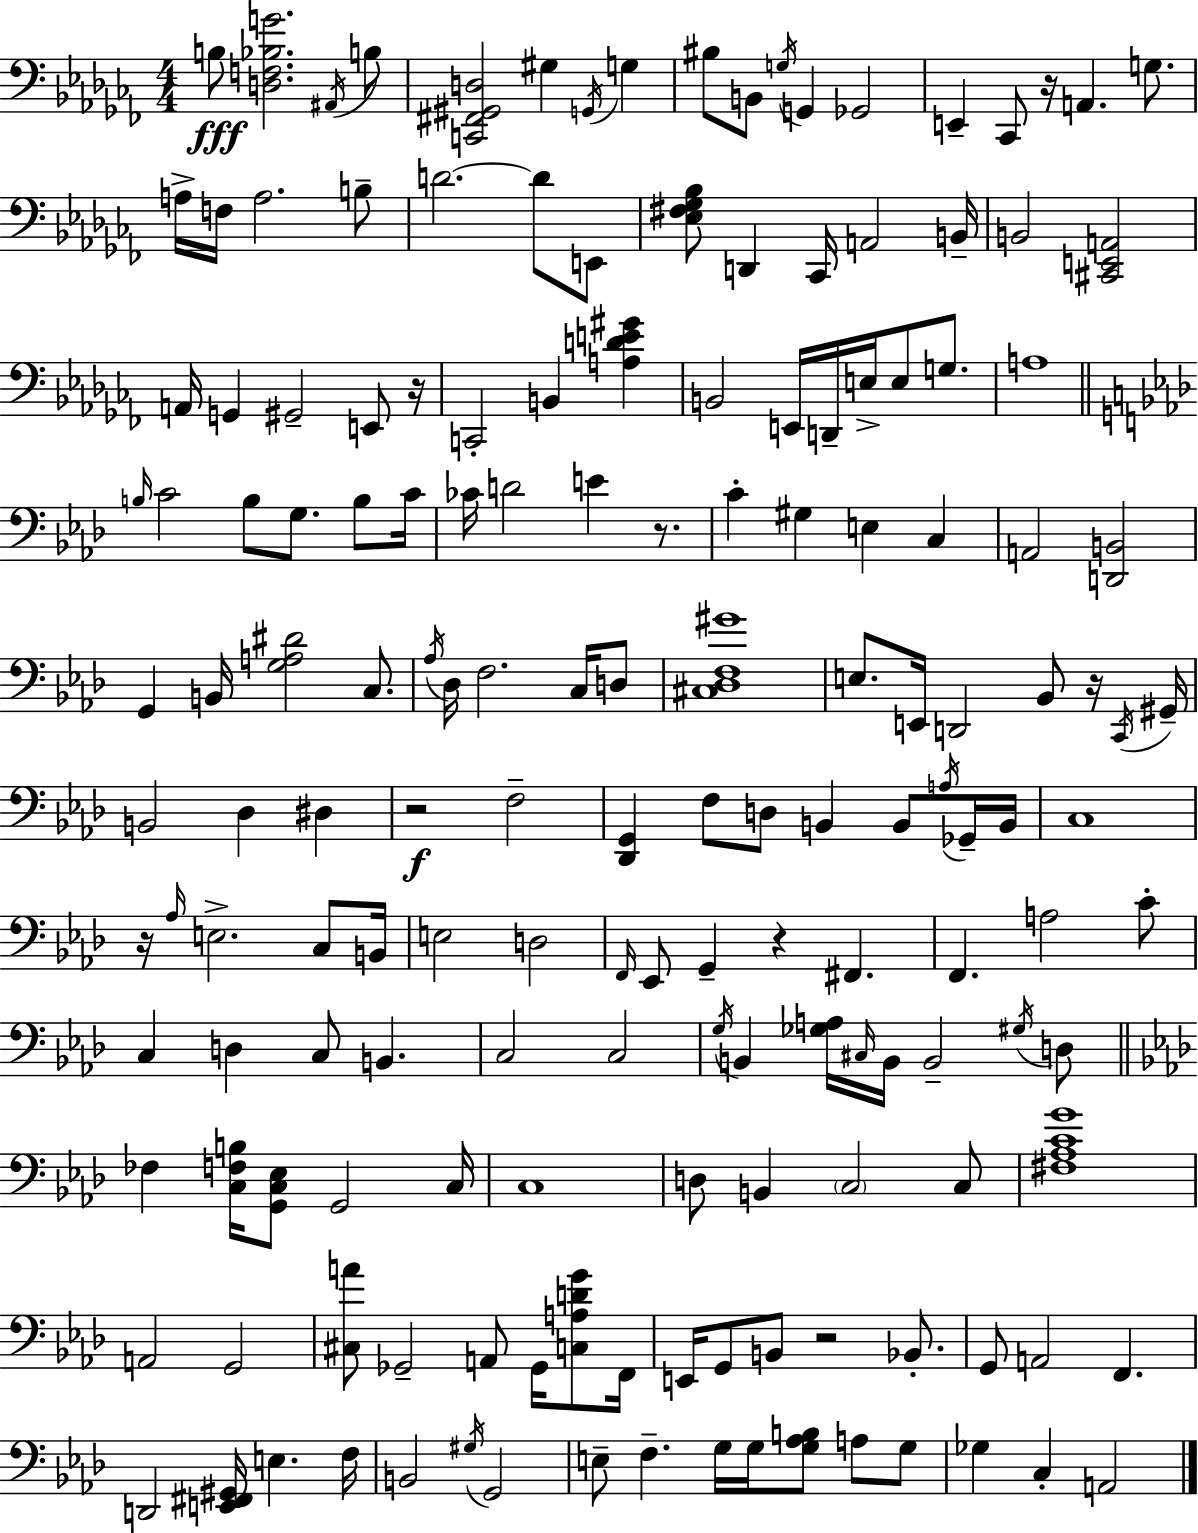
B3/e [D3,F3,Bb3,G4]/h. {A#2/s} B3/e [C2,F#2,G#2,D3]/h G#3/q {G2/s} G3/q B#3/e B2/e {G3/s} G2/q Gb2/h E2/q Cb2/e R/s A2/q. G3/e. A3/s F3/s A3/h. B3/e D4/h. D4/e E2/e [Eb3,F#3,Gb3,Bb3]/e D2/q Cb2/s A2/h B2/s B2/h [C#2,E2,A2]/h A2/s G2/q G#2/h E2/e R/s C2/h B2/q [A3,D4,E4,G#4]/q B2/h E2/s D2/s E3/s E3/e G3/e. A3/w {B3/s} C4/h B3/e G3/e. B3/e C4/s Cb4/s D4/h E4/q R/e. C4/q G#3/q E3/q C3/q A2/h [D2,B2]/h G2/q B2/s [G3,A3,D#4]/h C3/e. {Ab3/s} Db3/s F3/h. C3/s D3/e [C#3,Db3,F3,G#4]/w E3/e. E2/s D2/h Bb2/e R/s {C2/s} G#2/s B2/h Db3/q D#3/q R/h F3/h [Db2,G2]/q F3/e D3/e B2/q B2/e {A3/s} Gb2/s B2/s C3/w R/s {Ab3/s} E3/h. C3/e B2/s E3/h D3/h {F2/s} Eb2/e G2/q R/q F#2/q. F2/q. A3/h C4/e C3/q D3/q C3/e B2/q. C3/h C3/h {G3/s} B2/q [Gb3,A3]/s {C#3/s} B2/s B2/h {G#3/s} D3/e Fb3/q [C3,F3,B3]/s [G2,C3,Eb3]/e G2/h C3/s C3/w D3/e B2/q C3/h C3/e [F#3,Ab3,C4,G4]/w A2/h G2/h [C#3,A4]/e Gb2/h A2/e Gb2/s [C3,A3,D4,G4]/e F2/s E2/s G2/e B2/e R/h Bb2/e. G2/e A2/h F2/q. D2/h [E2,F#2,G#2]/s E3/q. F3/s B2/h {G#3/s} G2/h E3/e F3/q. G3/s G3/s [G3,Ab3,B3]/e A3/e G3/e Gb3/q C3/q A2/h